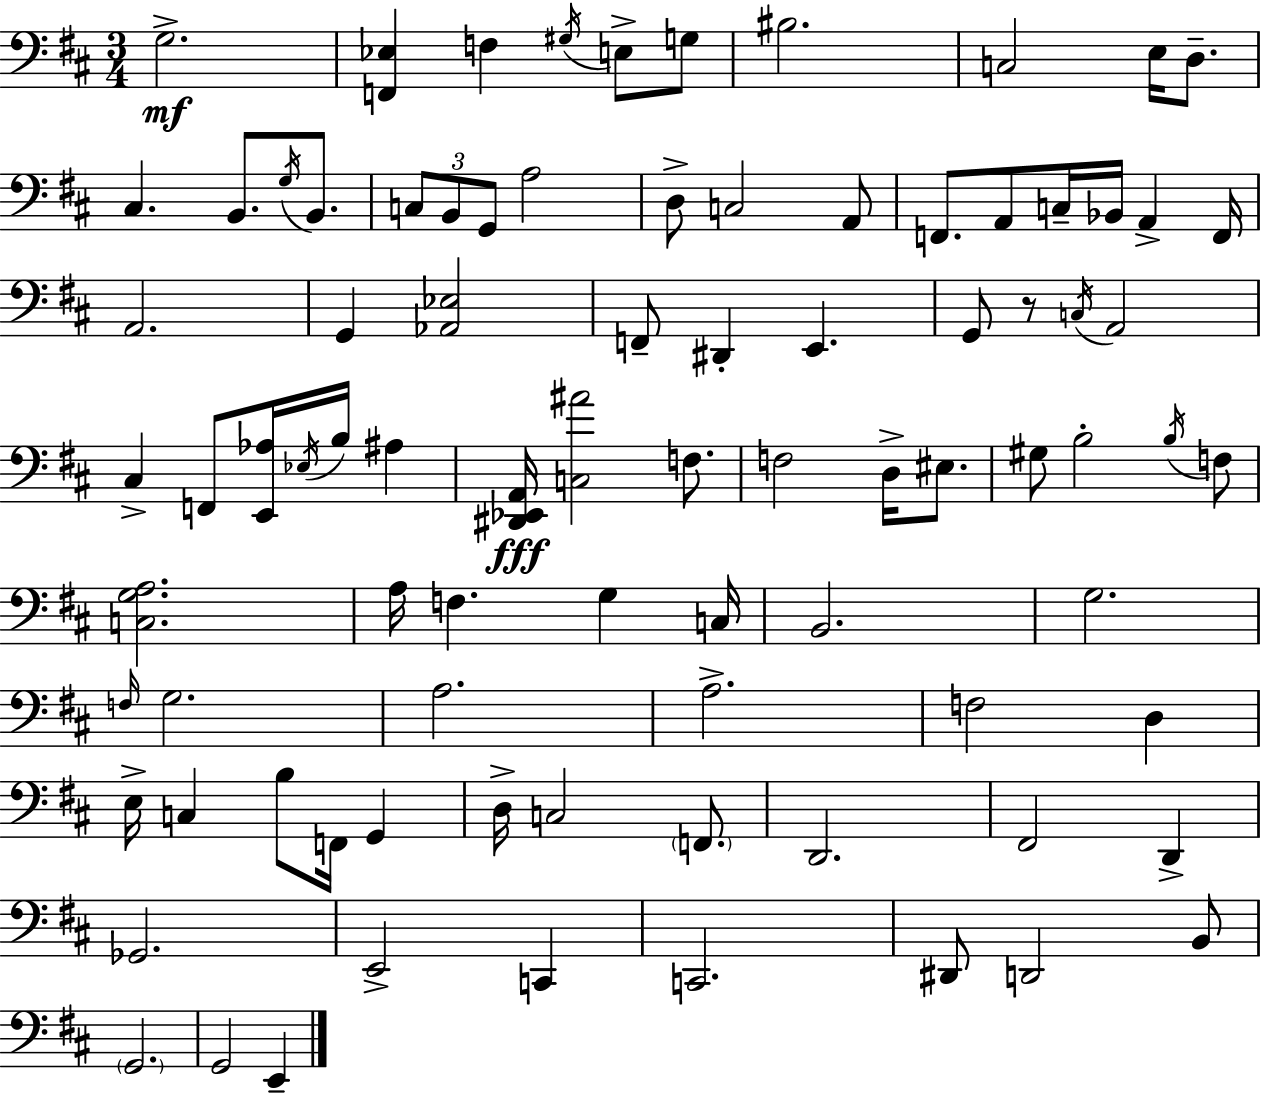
X:1
T:
M:3/4
L:1/8
K:D clef=bass
!mf!!accent!G,6 | [=F,,_E,]2 =F,2 {/^G,/2} !accent!=E, =G, | ^B,6 | =C,4 E,/2 !tenuto!D,3/2 |
C,3 B,,3/2 {/G,/2} B,,3/2 | (3=C, B,, G,, A,4 | !accent!D, =C,4 A,, | =F,,3/2 A,, !tenuto!=C,/2 _B,,/2 !accent!A,,2 =F,,/2 |
A,,6 | G,,2 [_A,,_E,]4 | !tenuto!=F,, .^D,,2 E,,3 | G,, z {/=C,/2} A,,4 |
!accent!C,2 =F,, [E,,_A,]/2 {/_E,/2} B,/2 ^A,2 | !fff![^D,,_E,,A,,]/2 [=C,^A]4 =F,3/2 | =F,4 !accent!D,/2 ^E,3/2 | ^G, .B,4 {/B,/2} =F, |
[=C,G,A,]6 | A,/2 =F,3 G,2 =C,/2 | B,,6 | G,6 |
{=F,/2} G,6 | A,6 | !accent!A,6 | =F,4 D,2 |
!accent!E,/2 =C,2 B, =F,,/2 G,,2 | !accent!D,/2 =C,4 =F,,3/2 | D,,6 | F,,4 !accent!D,,2 |
_G,,6 | !accent!E,,4 =C,,2 | =C,,6 | ^D,, =D,,4 B,, |
G,,6 | G,,4 !tenuto!E,,2 |]